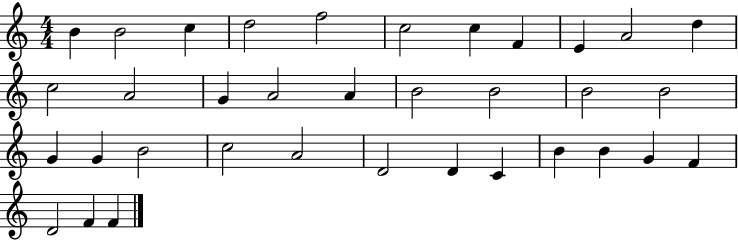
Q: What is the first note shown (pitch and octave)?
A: B4